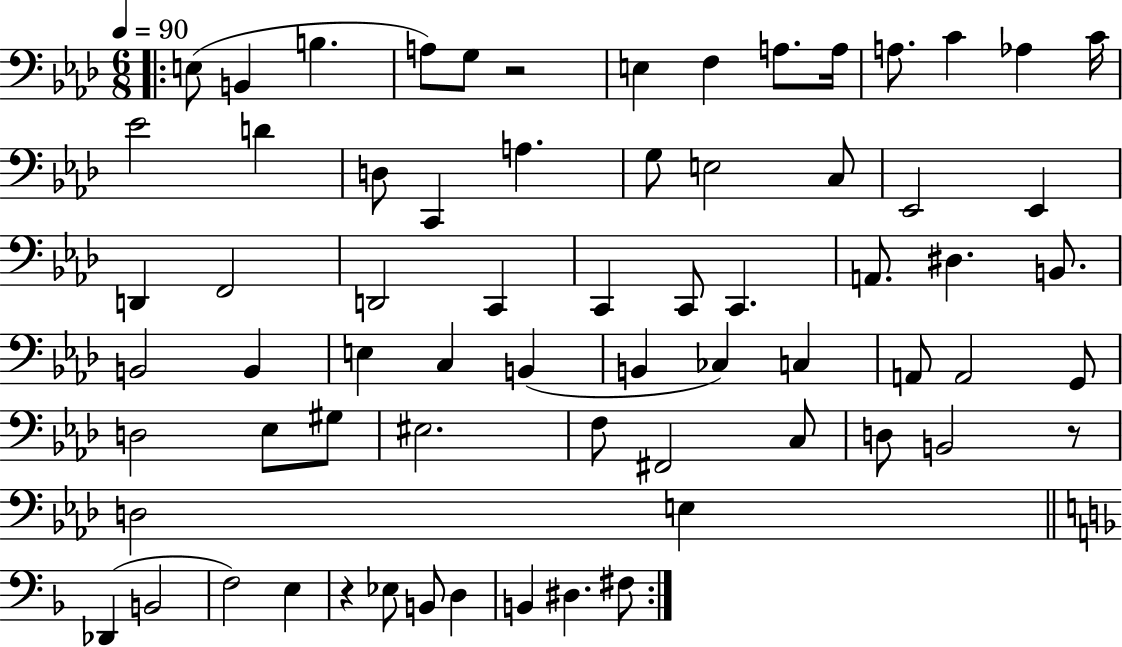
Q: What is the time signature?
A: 6/8